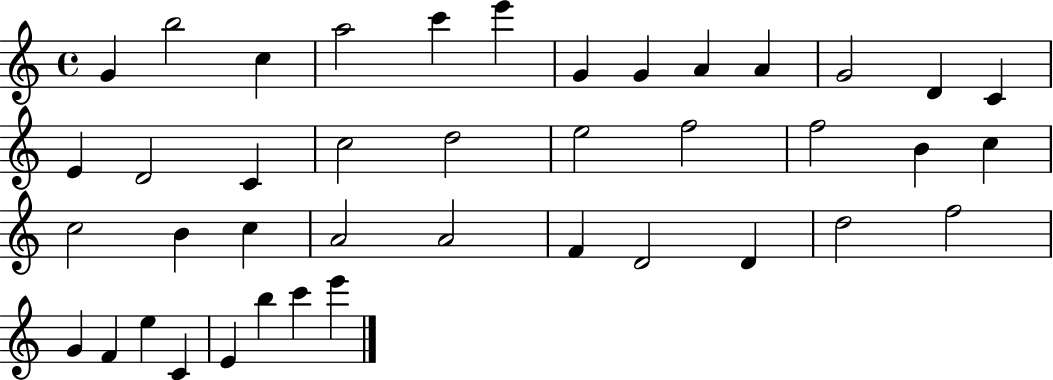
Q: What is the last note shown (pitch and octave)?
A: E6